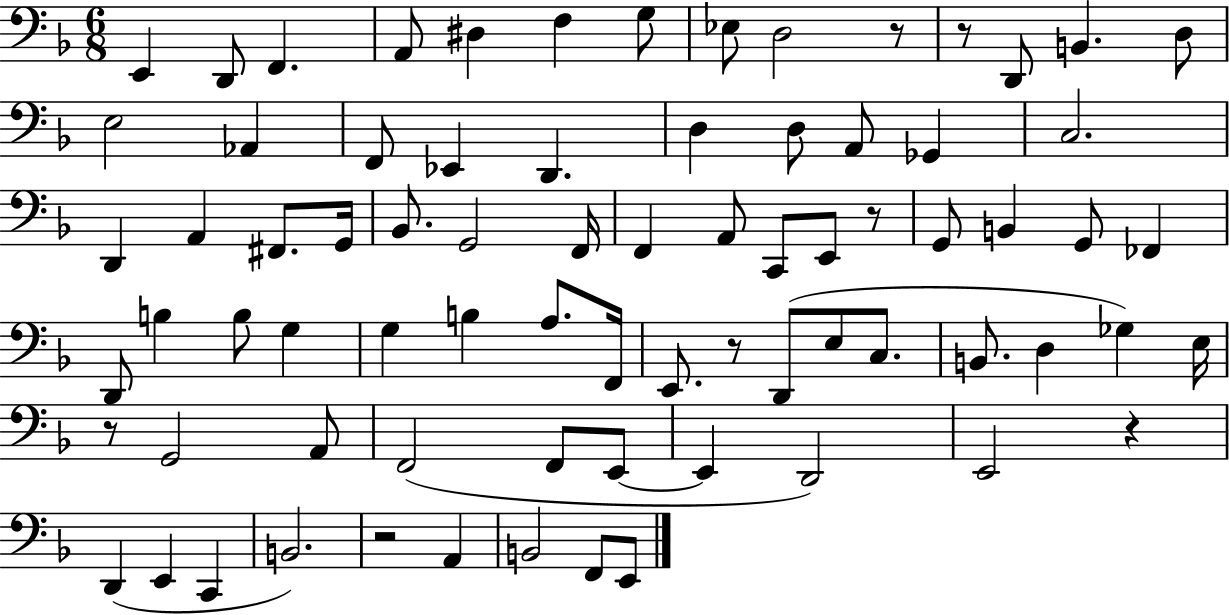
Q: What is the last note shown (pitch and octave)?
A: E2